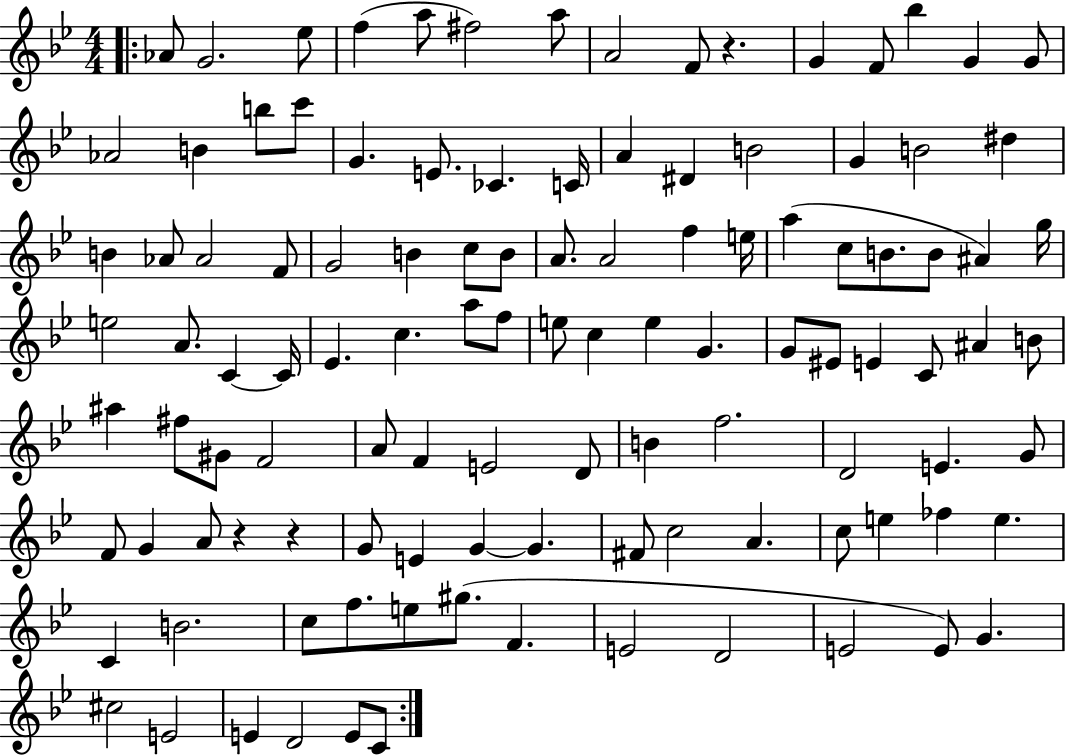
{
  \clef treble
  \numericTimeSignature
  \time 4/4
  \key bes \major
  \repeat volta 2 { \bar ".|:" aes'8 g'2. ees''8 | f''4( a''8 fis''2) a''8 | a'2 f'8 r4. | g'4 f'8 bes''4 g'4 g'8 | \break aes'2 b'4 b''8 c'''8 | g'4. e'8. ces'4. c'16 | a'4 dis'4 b'2 | g'4 b'2 dis''4 | \break b'4 aes'8 aes'2 f'8 | g'2 b'4 c''8 b'8 | a'8. a'2 f''4 e''16 | a''4( c''8 b'8. b'8 ais'4) g''16 | \break e''2 a'8. c'4~ c'16 | ees'4. c''4. a''8 f''8 | e''8 c''4 e''4 g'4. | g'8 eis'8 e'4 c'8 ais'4 b'8 | \break ais''4 fis''8 gis'8 f'2 | a'8 f'4 e'2 d'8 | b'4 f''2. | d'2 e'4. g'8 | \break f'8 g'4 a'8 r4 r4 | g'8 e'4 g'4~ g'4. | fis'8 c''2 a'4. | c''8 e''4 fes''4 e''4. | \break c'4 b'2. | c''8 f''8. e''8 gis''8.( f'4. | e'2 d'2 | e'2 e'8) g'4. | \break cis''2 e'2 | e'4 d'2 e'8 c'8 | }
}